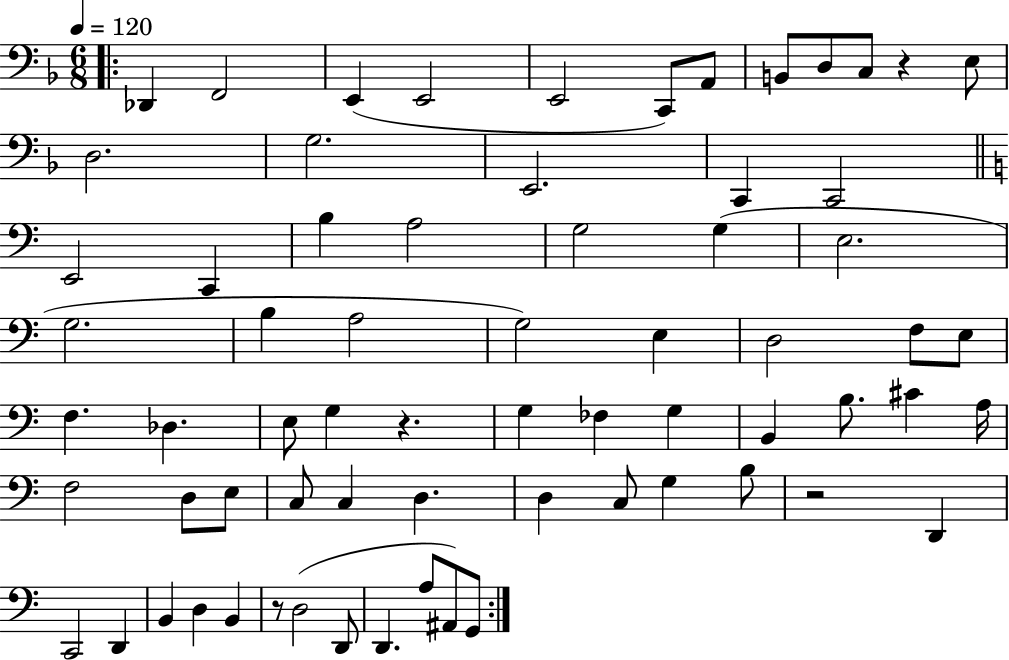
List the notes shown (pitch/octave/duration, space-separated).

Db2/q F2/h E2/q E2/h E2/h C2/e A2/e B2/e D3/e C3/e R/q E3/e D3/h. G3/h. E2/h. C2/q C2/h E2/h C2/q B3/q A3/h G3/h G3/q E3/h. G3/h. B3/q A3/h G3/h E3/q D3/h F3/e E3/e F3/q. Db3/q. E3/e G3/q R/q. G3/q Fb3/q G3/q B2/q B3/e. C#4/q A3/s F3/h D3/e E3/e C3/e C3/q D3/q. D3/q C3/e G3/q B3/e R/h D2/q C2/h D2/q B2/q D3/q B2/q R/e D3/h D2/e D2/q. A3/e A#2/e G2/e